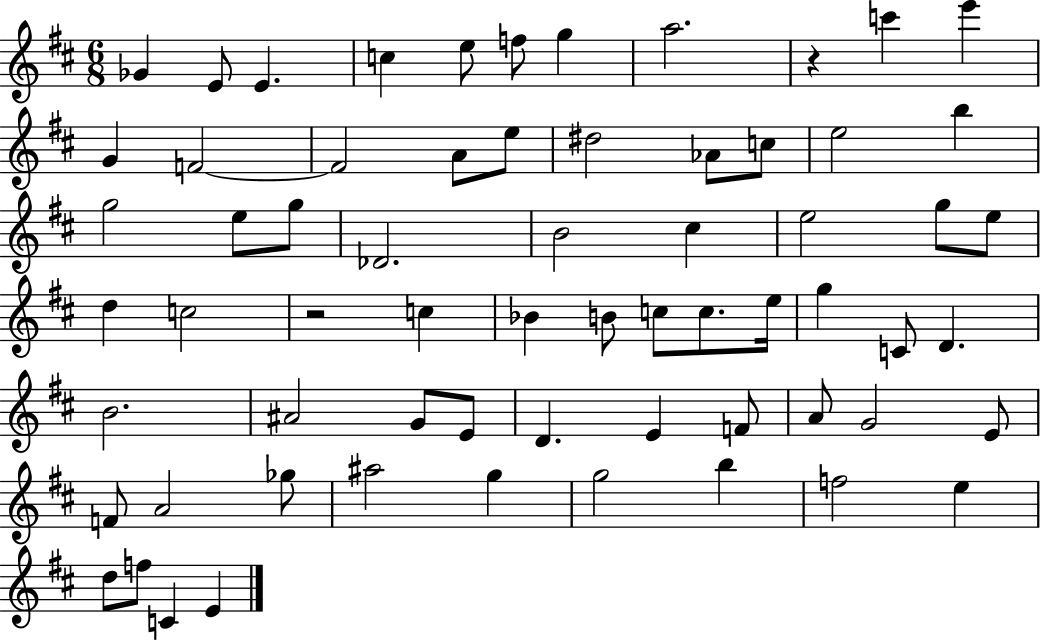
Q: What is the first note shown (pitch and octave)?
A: Gb4